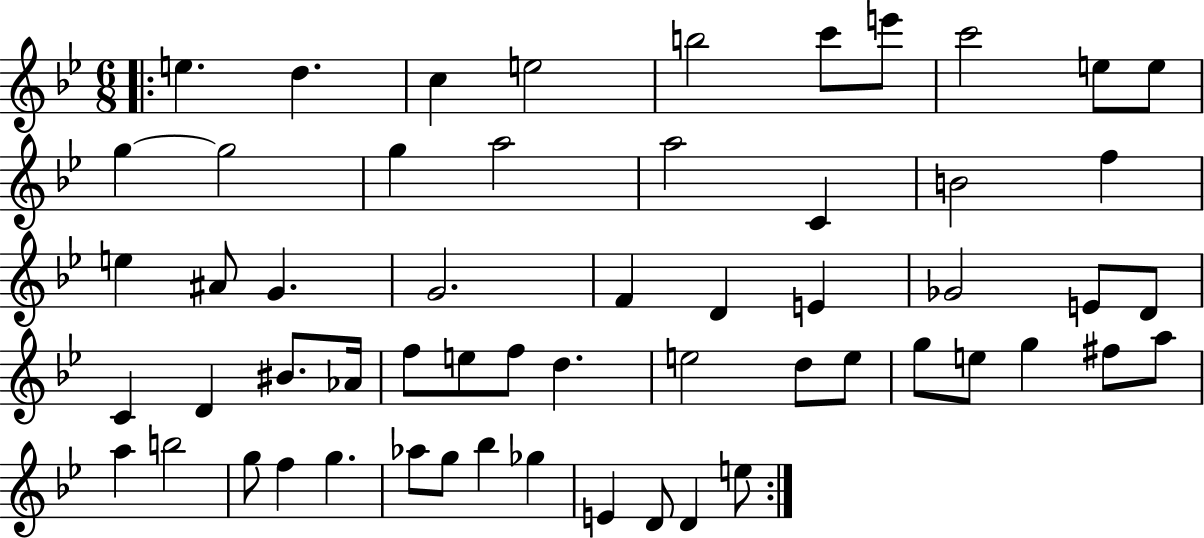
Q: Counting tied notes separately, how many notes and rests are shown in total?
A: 57